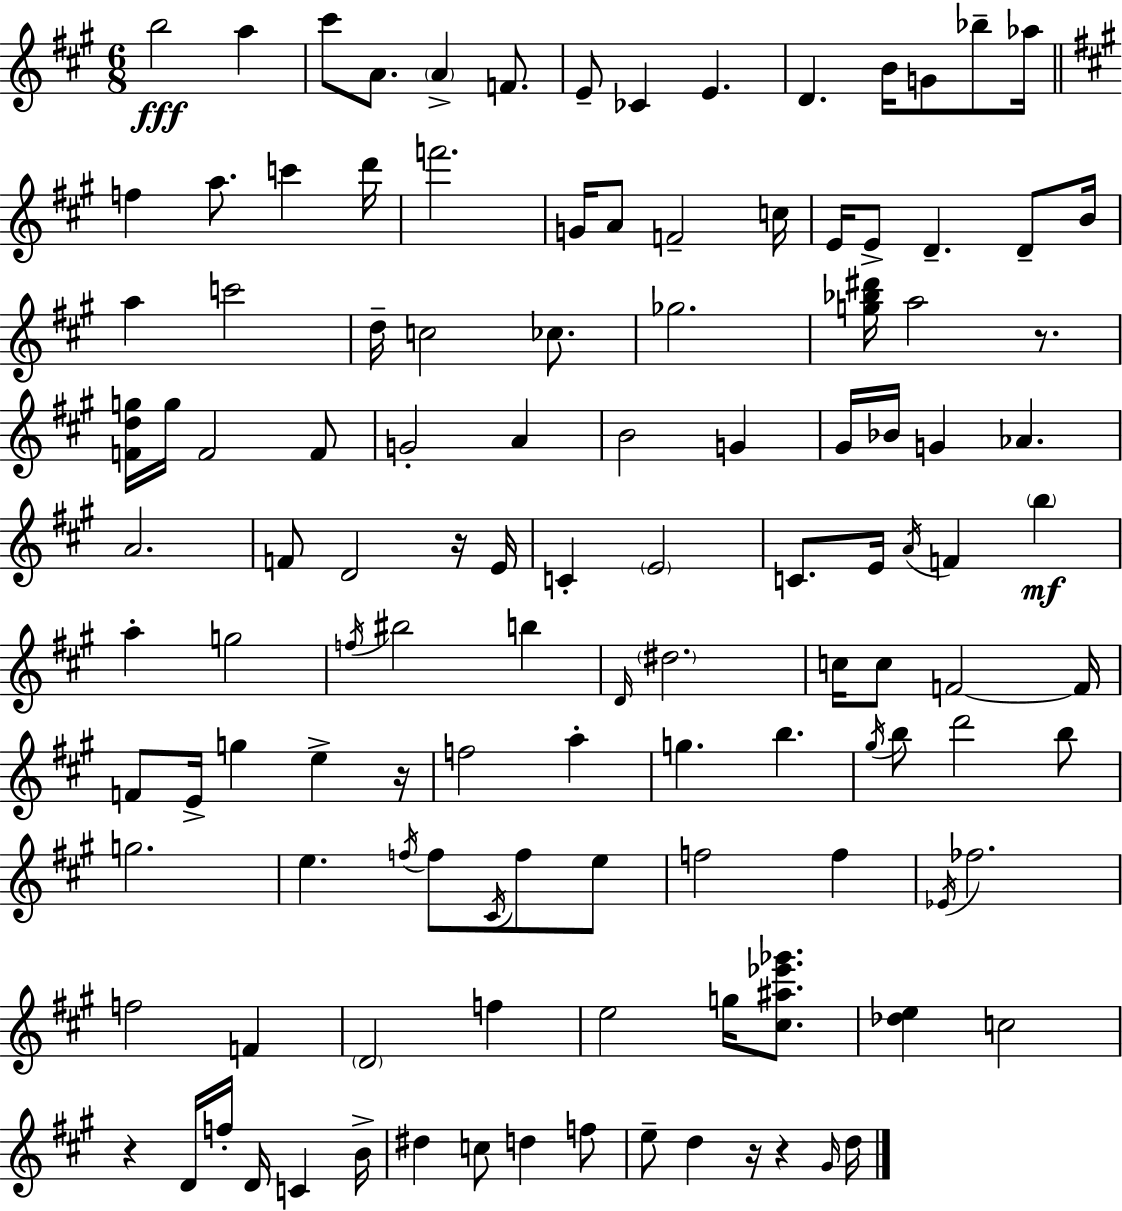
{
  \clef treble
  \numericTimeSignature
  \time 6/8
  \key a \major
  b''2\fff a''4 | cis'''8 a'8. \parenthesize a'4-> f'8. | e'8-- ces'4 e'4. | d'4. b'16 g'8 bes''8-- aes''16 | \break \bar "||" \break \key a \major f''4 a''8. c'''4 d'''16 | f'''2. | g'16 a'8 f'2-- c''16 | e'16 e'8-> d'4.-- d'8-- b'16 | \break a''4 c'''2 | d''16-- c''2 ces''8. | ges''2. | <g'' bes'' dis'''>16 a''2 r8. | \break <f' d'' g''>16 g''16 f'2 f'8 | g'2-. a'4 | b'2 g'4 | gis'16 bes'16 g'4 aes'4. | \break a'2. | f'8 d'2 r16 e'16 | c'4-. \parenthesize e'2 | c'8. e'16 \acciaccatura { a'16 } f'4 \parenthesize b''4\mf | \break a''4-. g''2 | \acciaccatura { f''16 } bis''2 b''4 | \grace { d'16 } \parenthesize dis''2. | c''16 c''8 f'2~ f'16 | \break f'8 e'16-> g''4 e''4-> r16 | f''2 a''4-. | g''4. b''4. | \acciaccatura { gis''16 } b''8 d'''2 b''8 | \break g''2. | e''4. \acciaccatura { f''16 } f''8 \acciaccatura { cis'16 } f''8 e''8 | f''2 f''4 | \acciaccatura { ees'16 } fes''2. | \break f''2 f'4 | \parenthesize d'2 f''4 | e''2 g''16 <cis'' ais'' ees''' ges'''>8. | <des'' e''>4 c''2 | \break r4 d'16 f''16-. d'16 c'4 b'16-> | dis''4 c''8 d''4 f''8 | e''8-- d''4 r16 r4 \grace { gis'16 } d''16 | \bar "|."
}